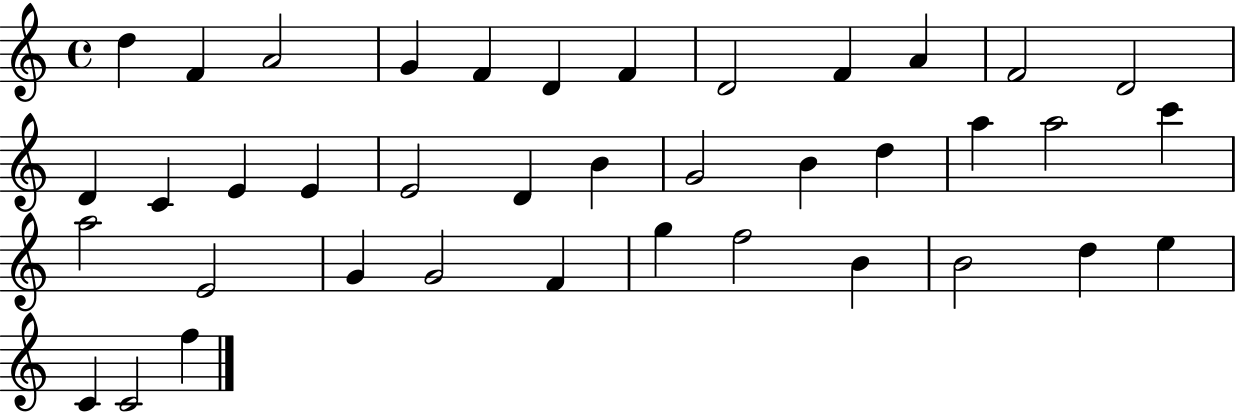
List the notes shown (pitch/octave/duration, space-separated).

D5/q F4/q A4/h G4/q F4/q D4/q F4/q D4/h F4/q A4/q F4/h D4/h D4/q C4/q E4/q E4/q E4/h D4/q B4/q G4/h B4/q D5/q A5/q A5/h C6/q A5/h E4/h G4/q G4/h F4/q G5/q F5/h B4/q B4/h D5/q E5/q C4/q C4/h F5/q